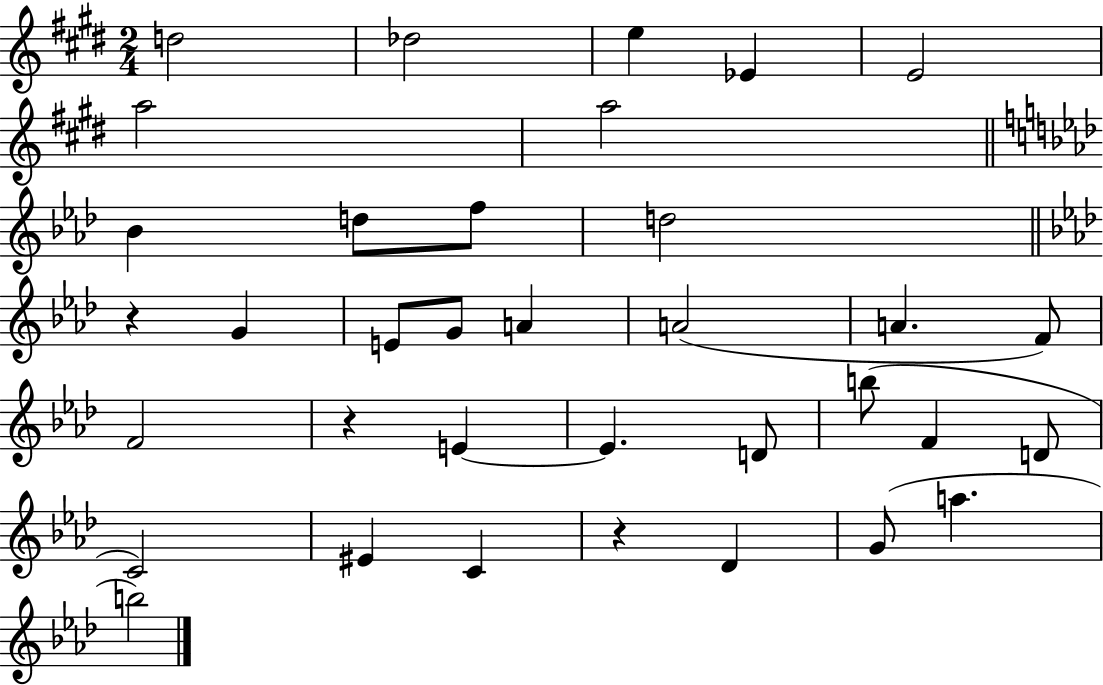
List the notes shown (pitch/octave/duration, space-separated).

D5/h Db5/h E5/q Eb4/q E4/h A5/h A5/h Bb4/q D5/e F5/e D5/h R/q G4/q E4/e G4/e A4/q A4/h A4/q. F4/e F4/h R/q E4/q E4/q. D4/e B5/e F4/q D4/e C4/h E#4/q C4/q R/q Db4/q G4/e A5/q. B5/h